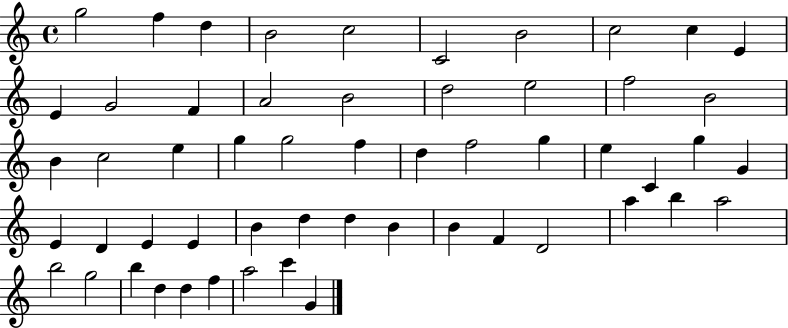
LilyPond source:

{
  \clef treble
  \time 4/4
  \defaultTimeSignature
  \key c \major
  g''2 f''4 d''4 | b'2 c''2 | c'2 b'2 | c''2 c''4 e'4 | \break e'4 g'2 f'4 | a'2 b'2 | d''2 e''2 | f''2 b'2 | \break b'4 c''2 e''4 | g''4 g''2 f''4 | d''4 f''2 g''4 | e''4 c'4 g''4 g'4 | \break e'4 d'4 e'4 e'4 | b'4 d''4 d''4 b'4 | b'4 f'4 d'2 | a''4 b''4 a''2 | \break b''2 g''2 | b''4 d''4 d''4 f''4 | a''2 c'''4 g'4 | \bar "|."
}